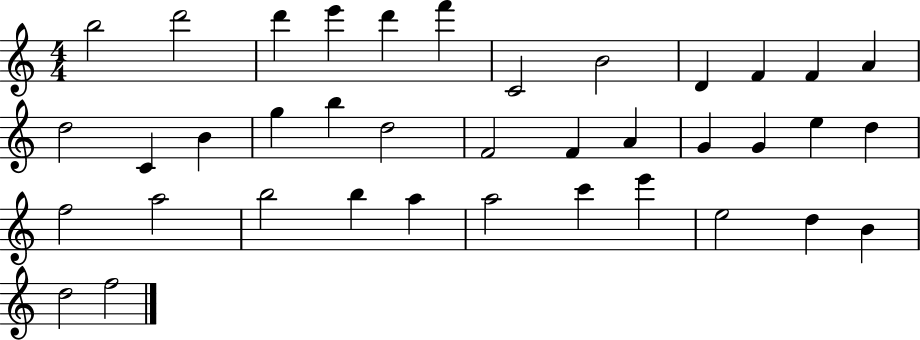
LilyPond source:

{
  \clef treble
  \numericTimeSignature
  \time 4/4
  \key c \major
  b''2 d'''2 | d'''4 e'''4 d'''4 f'''4 | c'2 b'2 | d'4 f'4 f'4 a'4 | \break d''2 c'4 b'4 | g''4 b''4 d''2 | f'2 f'4 a'4 | g'4 g'4 e''4 d''4 | \break f''2 a''2 | b''2 b''4 a''4 | a''2 c'''4 e'''4 | e''2 d''4 b'4 | \break d''2 f''2 | \bar "|."
}